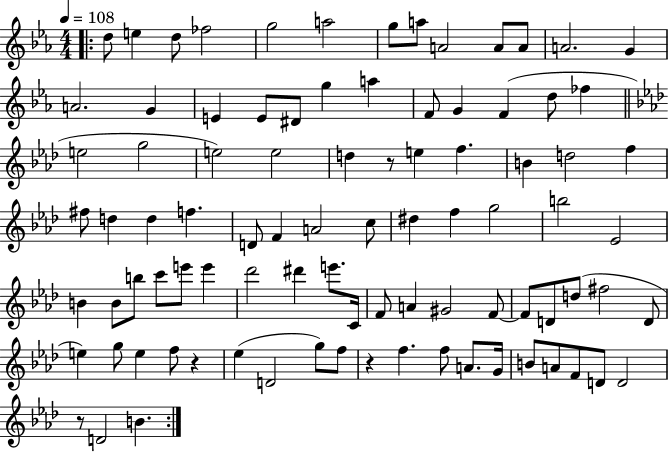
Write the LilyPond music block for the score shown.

{
  \clef treble
  \numericTimeSignature
  \time 4/4
  \key ees \major
  \tempo 4 = 108
  \repeat volta 2 { \bar ".|:" d''8 e''4 d''8 fes''2 | g''2 a''2 | g''8 a''8 a'2 a'8 a'8 | a'2. g'4 | \break a'2. g'4 | e'4 e'8 dis'8 g''4 a''4 | f'8 g'4 f'4( d''8 fes''4 | \bar "||" \break \key f \minor e''2 g''2 | e''2) e''2 | d''4 r8 e''4 f''4. | b'4 d''2 f''4 | \break fis''8 d''4 d''4 f''4. | d'8 f'4 a'2 c''8 | dis''4 f''4 g''2 | b''2 ees'2 | \break b'4 b'8 b''8 c'''8 e'''8 e'''4 | des'''2 dis'''4 e'''8. c'16 | f'8 a'4 gis'2 f'8~ | f'8 d'8 d''8( fis''2 d'8 | \break e''4) g''8 e''4 f''8 r4 | ees''4( d'2 g''8) f''8 | r4 f''4. f''8 a'8. g'16 | b'8 a'8 f'8 d'8 d'2 | \break r8 d'2 b'4. | }
}